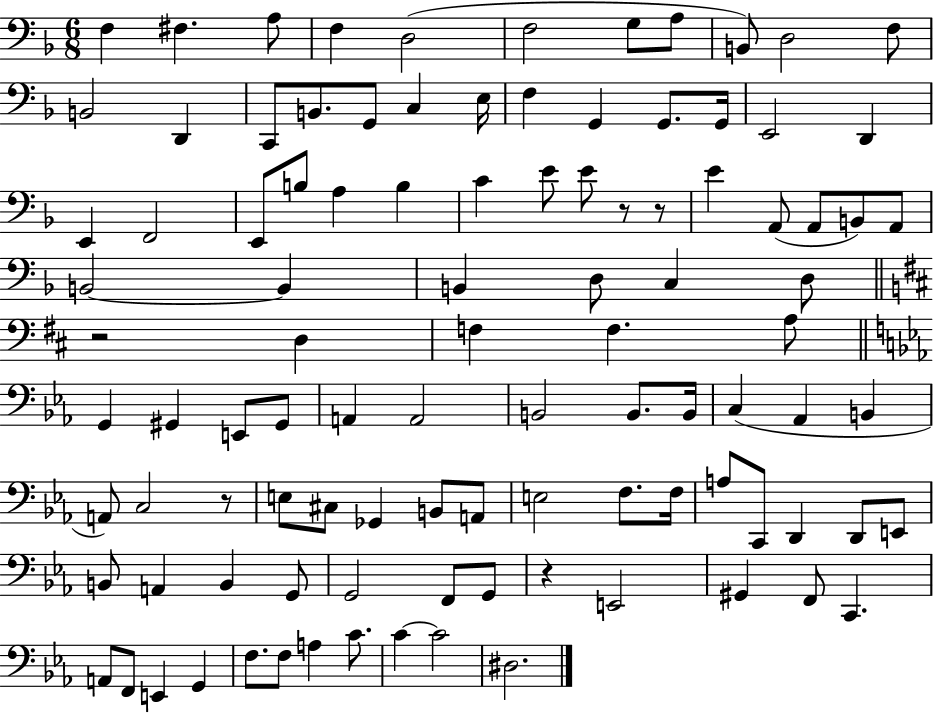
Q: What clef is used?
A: bass